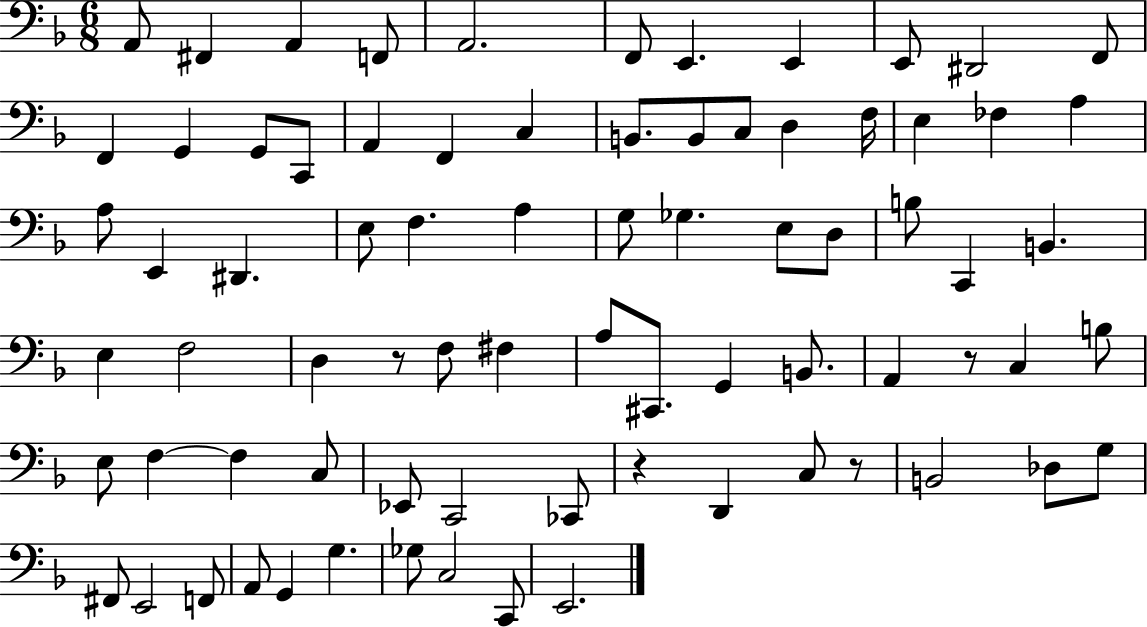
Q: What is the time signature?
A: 6/8